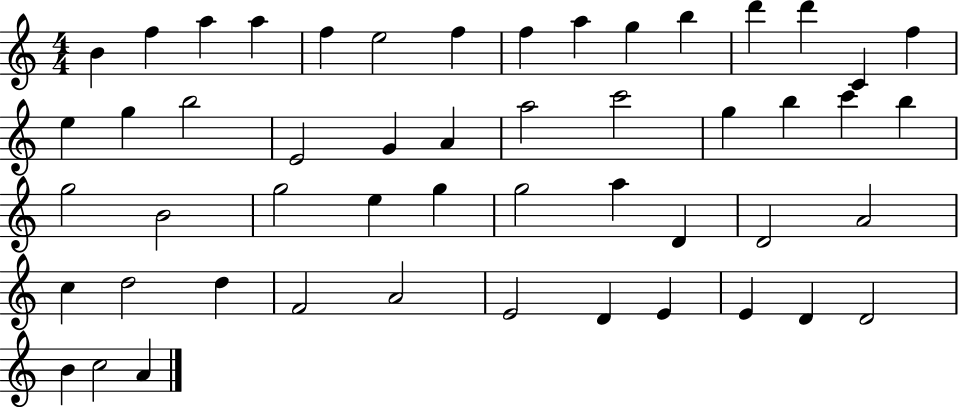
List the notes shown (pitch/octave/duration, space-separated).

B4/q F5/q A5/q A5/q F5/q E5/h F5/q F5/q A5/q G5/q B5/q D6/q D6/q C4/q F5/q E5/q G5/q B5/h E4/h G4/q A4/q A5/h C6/h G5/q B5/q C6/q B5/q G5/h B4/h G5/h E5/q G5/q G5/h A5/q D4/q D4/h A4/h C5/q D5/h D5/q F4/h A4/h E4/h D4/q E4/q E4/q D4/q D4/h B4/q C5/h A4/q